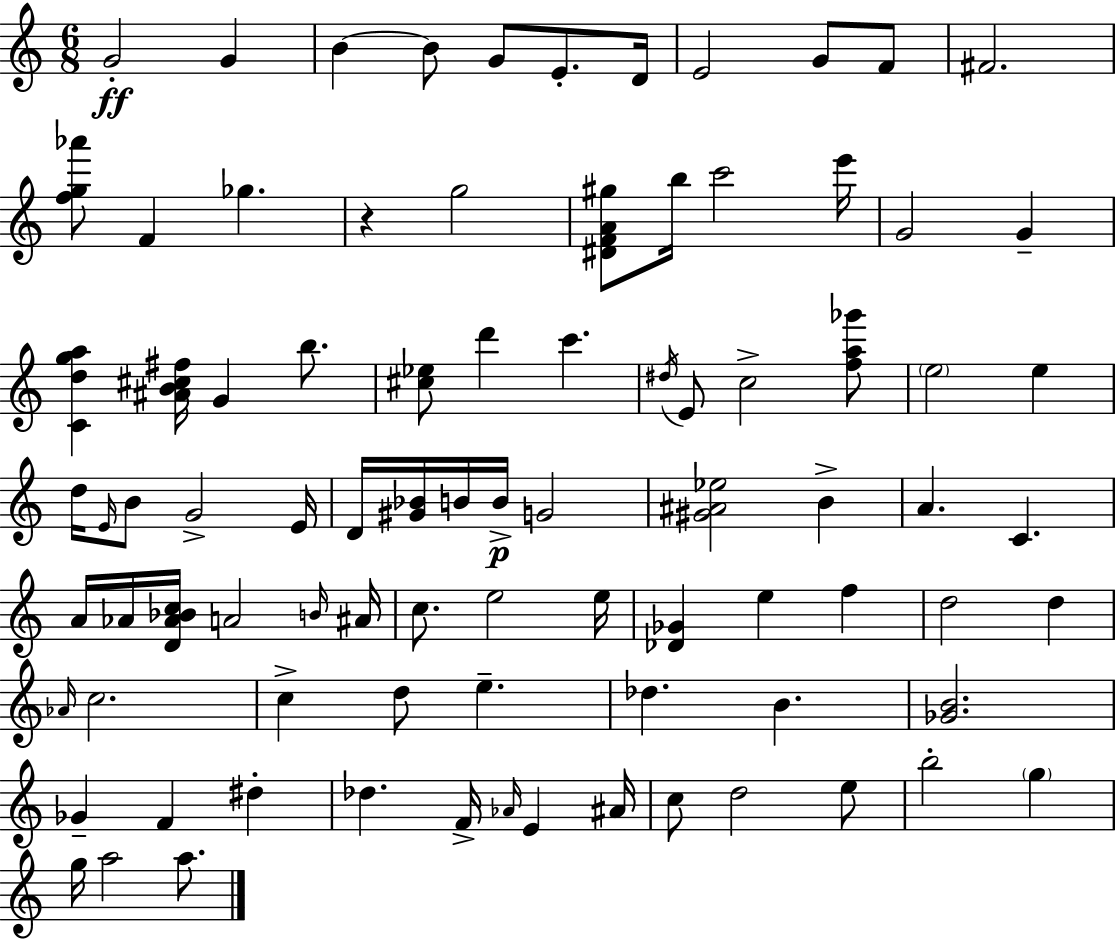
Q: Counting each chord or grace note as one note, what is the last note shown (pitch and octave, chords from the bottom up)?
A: A5